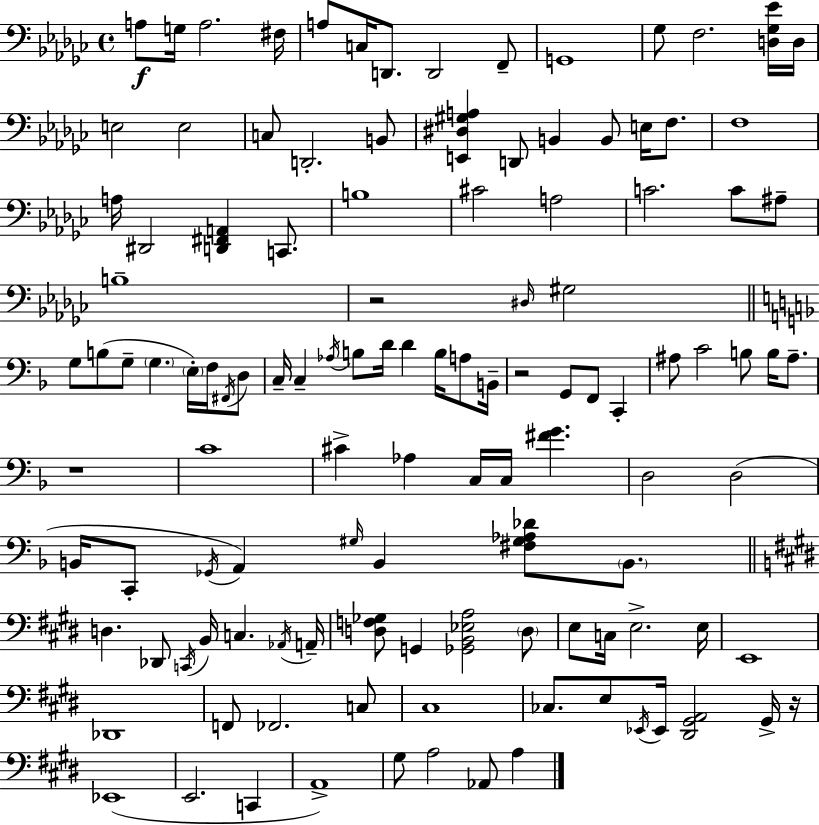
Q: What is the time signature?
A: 4/4